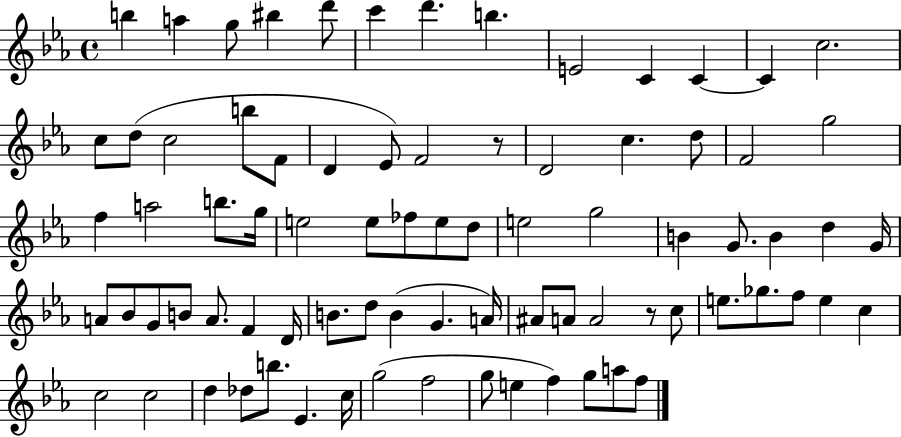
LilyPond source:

{
  \clef treble
  \time 4/4
  \defaultTimeSignature
  \key ees \major
  b''4 a''4 g''8 bis''4 d'''8 | c'''4 d'''4. b''4. | e'2 c'4 c'4~ | c'4 c''2. | \break c''8 d''8( c''2 b''8 f'8 | d'4 ees'8) f'2 r8 | d'2 c''4. d''8 | f'2 g''2 | \break f''4 a''2 b''8. g''16 | e''2 e''8 fes''8 e''8 d''8 | e''2 g''2 | b'4 g'8. b'4 d''4 g'16 | \break a'8 bes'8 g'8 b'8 a'8. f'4 d'16 | b'8. d''8 b'4( g'4. a'16) | ais'8 a'8 a'2 r8 c''8 | e''8. ges''8. f''8 e''4 c''4 | \break c''2 c''2 | d''4 des''8 b''8. ees'4. c''16 | g''2( f''2 | g''8 e''4 f''4) g''8 a''8 f''8 | \break \bar "|."
}